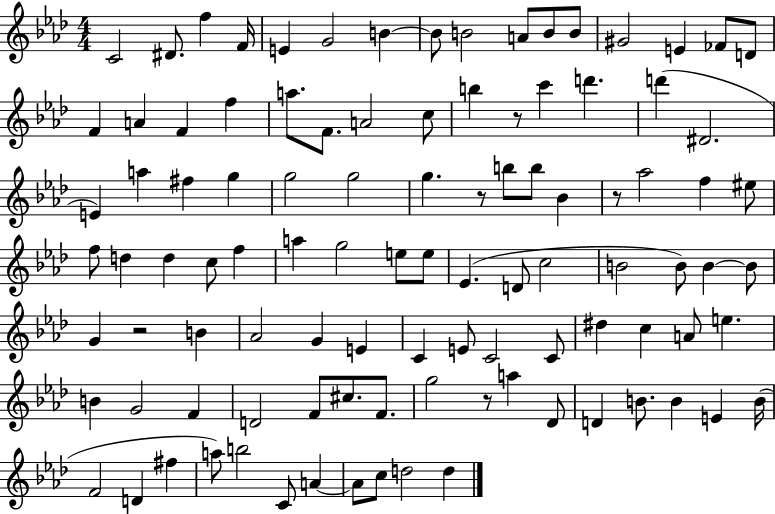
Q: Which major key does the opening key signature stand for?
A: Ab major